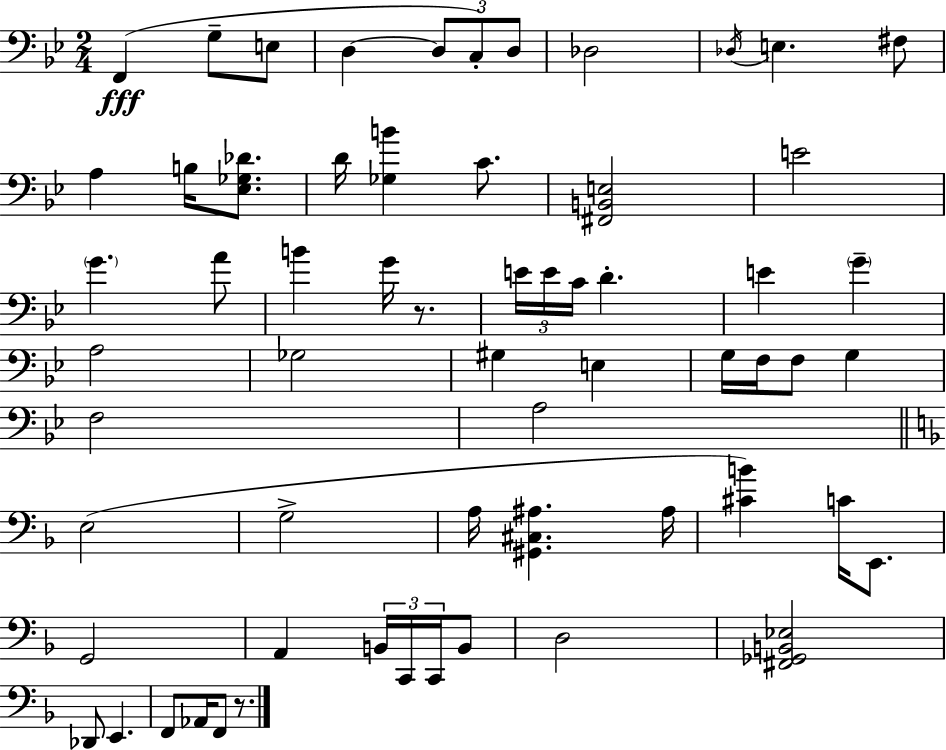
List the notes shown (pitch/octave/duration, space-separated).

F2/q G3/e E3/e D3/q 3(D3/e C3/e D3/e) Db3/h {Db3/s} E3/q. F#3/e A3/q B3/s [Eb3,Gb3,Db4]/e. D4/s [Gb3,B4]/q C4/e. [F#2,B2,E3]/h E4/h G4/q. A4/e B4/q G4/s R/e. 3(E4/s E4/s C4/s) D4/q. E4/q G4/q A3/h Gb3/h G#3/q E3/q G3/s F3/s F3/e G3/q F3/h A3/h E3/h G3/h A3/s [G#2,C#3,A#3]/q. A#3/s [C#4,B4]/q C4/s E2/e. G2/h A2/q 3(B2/s C2/s C2/s) B2/e D3/h [F#2,Gb2,B2,Eb3]/h Db2/e E2/q. F2/e Ab2/s F2/e R/e.